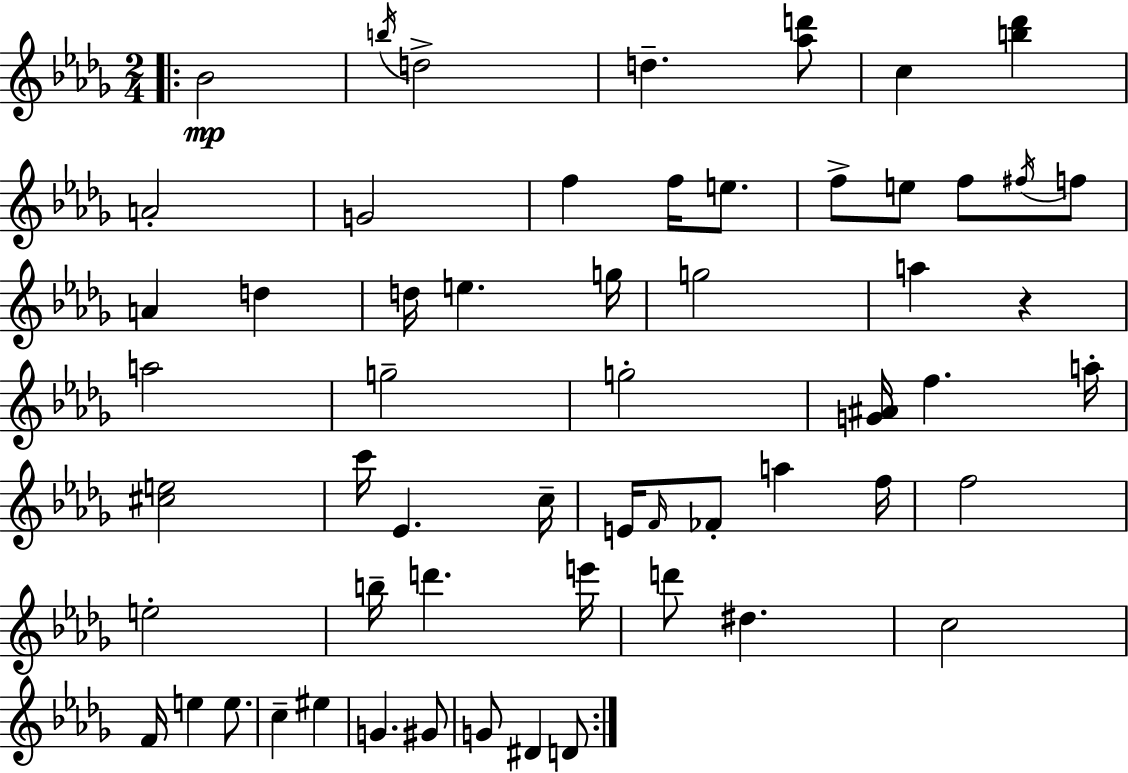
Bb4/h {B5/s} D5/h D5/q. [Ab5,D6]/e C5/q [B5,Db6]/q A4/h G4/h F5/q F5/s E5/e. F5/e E5/e F5/e {F#5/s} F5/e A4/q D5/q D5/s E5/q. G5/s G5/h A5/q R/q A5/h G5/h G5/h [G4,A#4]/s F5/q. A5/s [C#5,E5]/h C6/s Eb4/q. C5/s E4/s {F4/s} Fb4/e A5/q F5/s F5/h E5/h B5/s D6/q. E6/s D6/e D#5/q. C5/h F4/s E5/q E5/e. C5/q E#5/q G4/q. G#4/e G4/e D#4/q D4/e